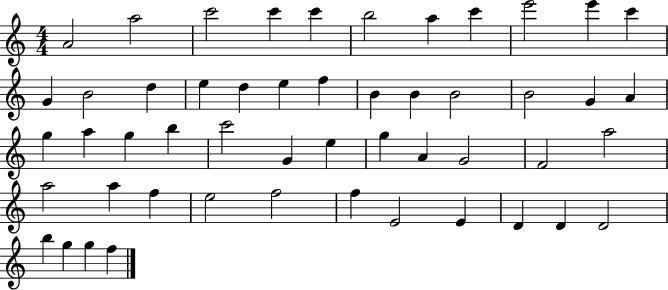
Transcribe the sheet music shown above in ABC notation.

X:1
T:
M:4/4
L:1/8
K:C
A4 a4 | c'4 c'2 c'2 | b4 a2 c'2 | e'4 e'2 c'2 |
G2 B4 d2 | e2 d2 e2 f2 | B2 B2 B4 | B4 G2 A2 |
g2 a2 g2 b2 | c'4 G2 e2 | g2 A2 G4 | F4 a4 |
a4 a2 f2 | e4 f4 | f2 E4 E2 | D2 D2 D4 |
b2 g2 g2 f2 |]